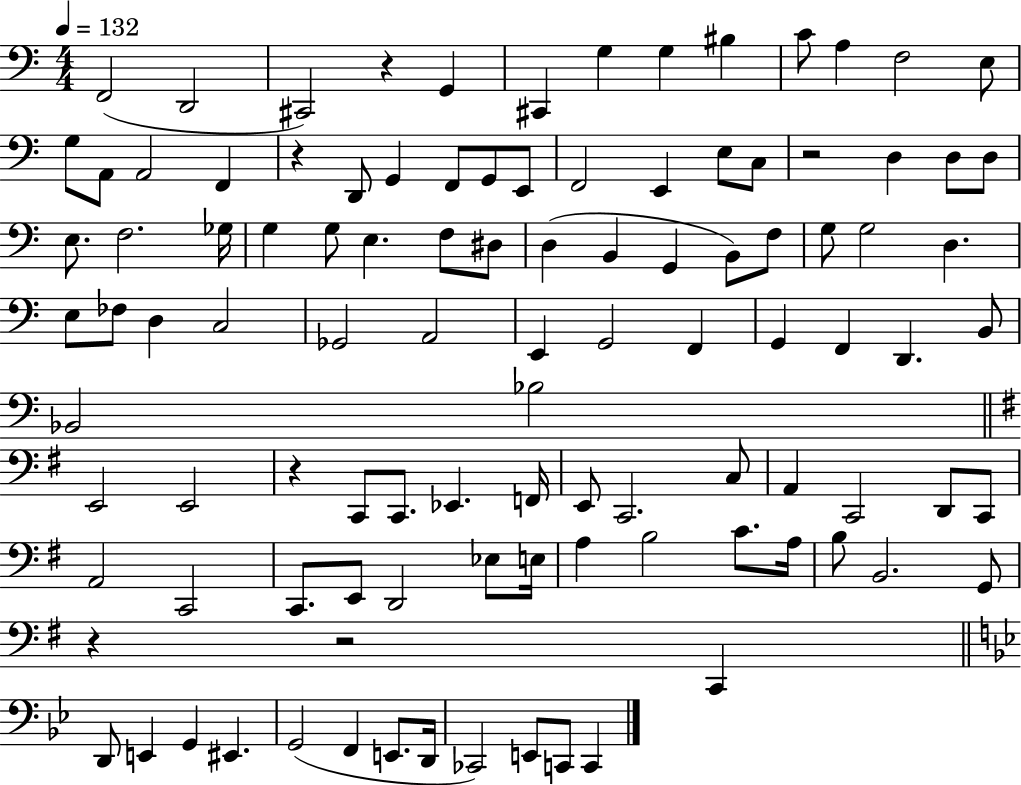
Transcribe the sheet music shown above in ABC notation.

X:1
T:
M:4/4
L:1/8
Q:1/4=132
K:C clef=bass
(F,,4 D,,4 | ^C,,4) z2 G,,2 | ^C,,2 G,2 G,2 ^B,2 | C A,2 F,4 E, |
G, A,, A,,4 F,,2 | z2 D,, G,,2 F,, G,, E,, | F,,4 E,,2 E, C, | z4 D,2 D, D, |
E,3/2 F,6 _G,/2 | G,2 G, E,3 F, ^D, | (D,2 B,,2 G,,2 B,,) F, | G, G,4 D,3 |
E, _F, D,2 C,4 | _G,,4 A,,4 | E,,2 G,,4 F,,2 | G,,2 F,,2 D,,3 B,, |
_B,,4 _B,4 ||
K:G clef=bass
E,,4 E,,4 | z2 C,, C,,3/2 _E,,3 =F,,/2 | E,, C,,6 C, | A,,2 C,,4 D,, C,, |
A,,4 C,,4 | C,,3/2 E,, D,,4 _E, =E,/2 | A,2 B,4 C3/2 A,/2 | B, B,,6 G,, |
z2 z4 C,,2 ||
K:Bb clef=bass
D,, =E,,2 G,,2 ^E,,3 | (G,,4 F,,2 =E,,3/2 D,,/2 | _C,,4) =E,, =C,, =C,,2 |]